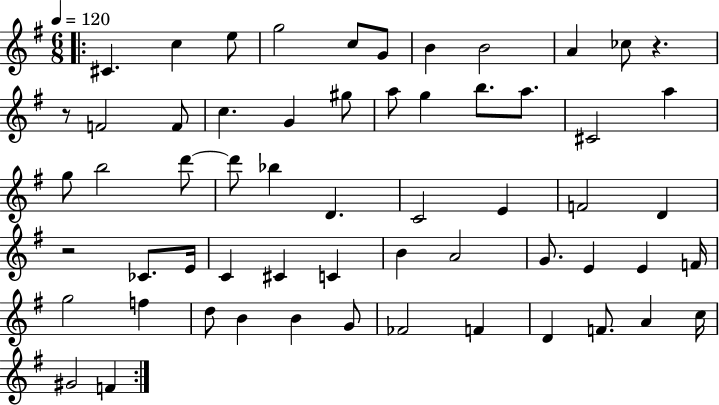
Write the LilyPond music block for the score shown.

{
  \clef treble
  \numericTimeSignature
  \time 6/8
  \key g \major
  \tempo 4 = 120
  \repeat volta 2 { \bar ".|:" cis'4. c''4 e''8 | g''2 c''8 g'8 | b'4 b'2 | a'4 ces''8 r4. | \break r8 f'2 f'8 | c''4. g'4 gis''8 | a''8 g''4 b''8. a''8. | cis'2 a''4 | \break g''8 b''2 d'''8~ | d'''8 bes''4 d'4. | c'2 e'4 | f'2 d'4 | \break r2 ces'8. e'16 | c'4 cis'4 c'4 | b'4 a'2 | g'8. e'4 e'4 f'16 | \break g''2 f''4 | d''8 b'4 b'4 g'8 | fes'2 f'4 | d'4 f'8. a'4 c''16 | \break gis'2 f'4 | }
}